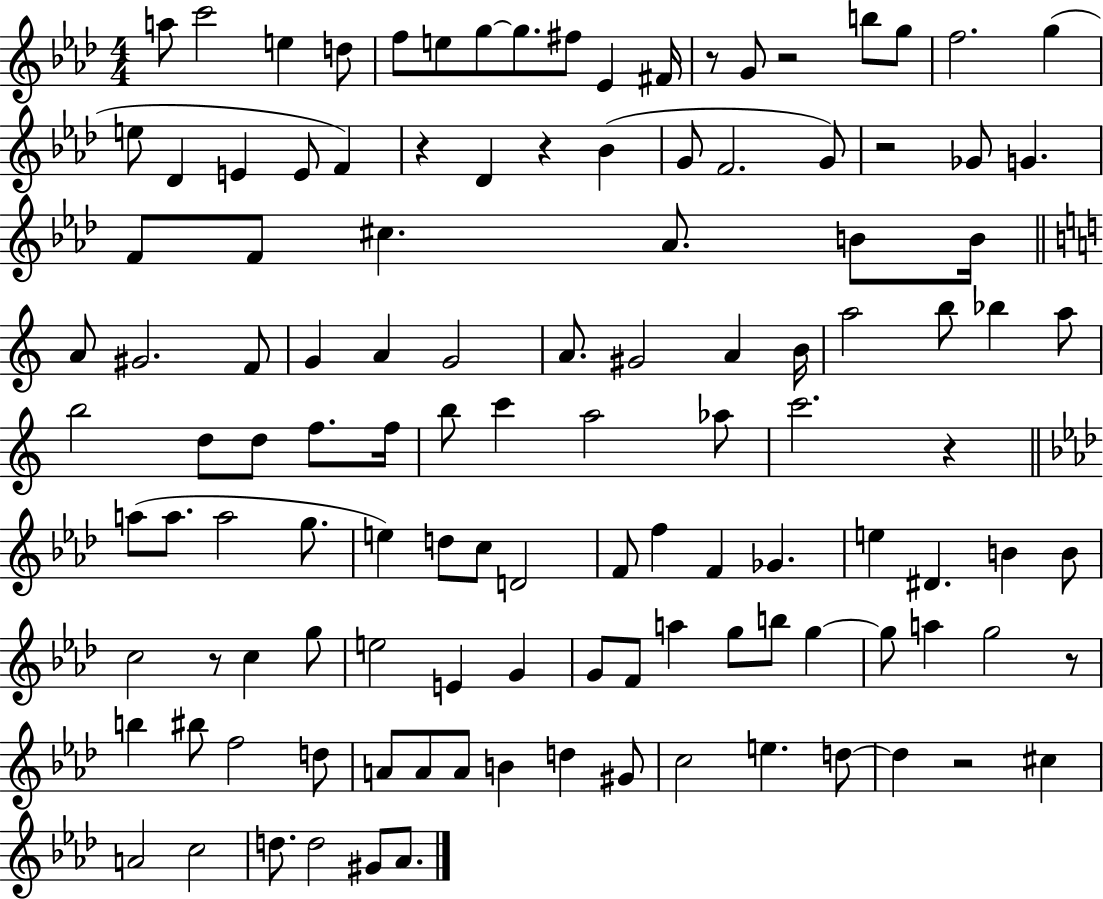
{
  \clef treble
  \numericTimeSignature
  \time 4/4
  \key aes \major
  a''8 c'''2 e''4 d''8 | f''8 e''8 g''8~ g''8. fis''8 ees'4 fis'16 | r8 g'8 r2 b''8 g''8 | f''2. g''4( | \break e''8 des'4 e'4 e'8 f'4) | r4 des'4 r4 bes'4( | g'8 f'2. g'8) | r2 ges'8 g'4. | \break f'8 f'8 cis''4. aes'8. b'8 b'16 | \bar "||" \break \key a \minor a'8 gis'2. f'8 | g'4 a'4 g'2 | a'8. gis'2 a'4 b'16 | a''2 b''8 bes''4 a''8 | \break b''2 d''8 d''8 f''8. f''16 | b''8 c'''4 a''2 aes''8 | c'''2. r4 | \bar "||" \break \key aes \major a''8( a''8. a''2 g''8. | e''4) d''8 c''8 d'2 | f'8 f''4 f'4 ges'4. | e''4 dis'4. b'4 b'8 | \break c''2 r8 c''4 g''8 | e''2 e'4 g'4 | g'8 f'8 a''4 g''8 b''8 g''4~ | g''8 a''4 g''2 r8 | \break b''4 bis''8 f''2 d''8 | a'8 a'8 a'8 b'4 d''4 gis'8 | c''2 e''4. d''8~ | d''4 r2 cis''4 | \break a'2 c''2 | d''8. d''2 gis'8 aes'8. | \bar "|."
}